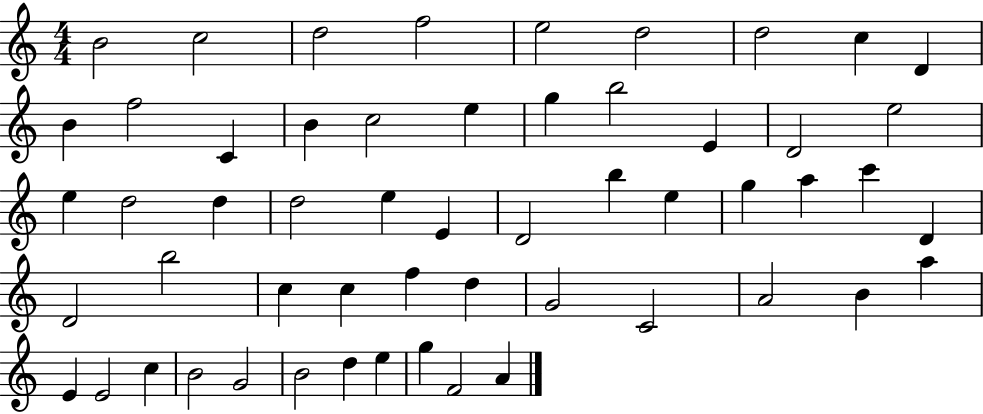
B4/h C5/h D5/h F5/h E5/h D5/h D5/h C5/q D4/q B4/q F5/h C4/q B4/q C5/h E5/q G5/q B5/h E4/q D4/h E5/h E5/q D5/h D5/q D5/h E5/q E4/q D4/h B5/q E5/q G5/q A5/q C6/q D4/q D4/h B5/h C5/q C5/q F5/q D5/q G4/h C4/h A4/h B4/q A5/q E4/q E4/h C5/q B4/h G4/h B4/h D5/q E5/q G5/q F4/h A4/q